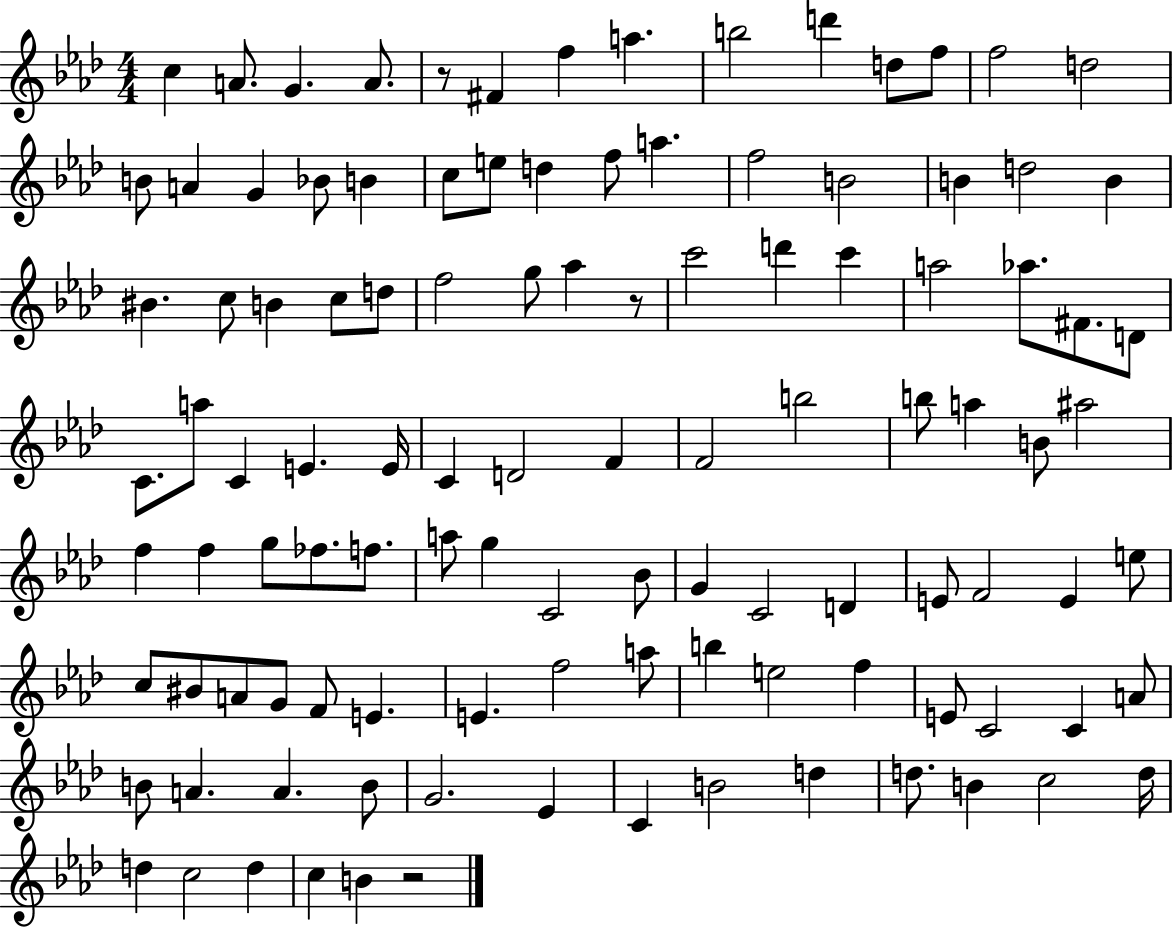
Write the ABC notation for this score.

X:1
T:
M:4/4
L:1/8
K:Ab
c2 =A3/2 G3 =A3/2 | z ^F2 =f2 =a3 | =b4 =d'2 =d f | f4 =d4 |
=B =A2 G2 _B =B2 | c =e =d2 f =a3 | f4 =B4 | =B2 =d4 =B2 |
^B3 c =B2 c =d | f4 g a2 z | c'4 =d'2 c'2 | =a4 _a3/2 ^F3/2 =D |
C3/2 =a C2 =E3 =E/2 | C2 =D4 F2 | F4 =b4 | =b =a2 =B ^a4 |
f2 f2 g _f3/2 =f3/2 | =a g2 C4 B | G2 C4 =D2 | =E F4 =E2 =e |
c ^B =A G F =E3 | =E3 f4 =a | =b2 =e4 f2 | =E C4 C2 =A |
=B =A3 =A3 =B | G6 E2 | C2 =B4 =d2 | =d3/2 =B2 c4 =d/2 |
=d2 c4 =d2 | c2 =B2 z4 |]